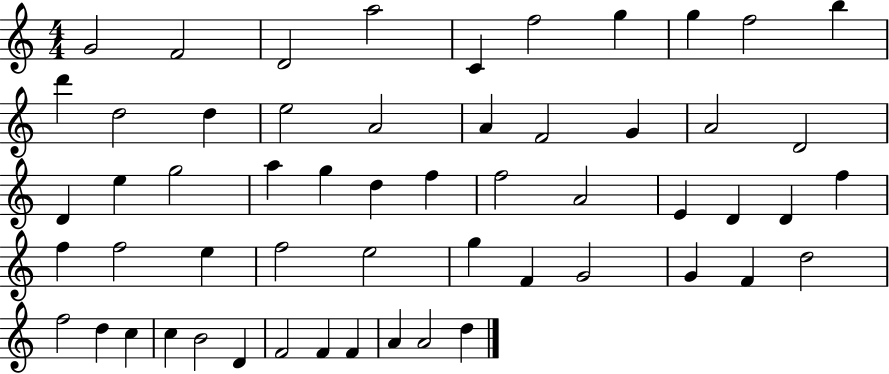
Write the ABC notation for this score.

X:1
T:
M:4/4
L:1/8
K:C
G4 F4 | D4 a4 | C2 f4 g2 | g2 f4 b2 |
d'2 d4 d2 | e4 A4 | A2 F4 G2 | A4 D4 |
D2 e2 g4 | a2 g2 d2 f2 | f4 A4 | E2 D2 D2 f2 |
f2 f4 e2 | f4 e4 | g2 F2 G4 | G2 F2 d4 |
f4 d2 c2 | c2 B4 D2 | F4 F2 F2 | A2 A4 d2 |]